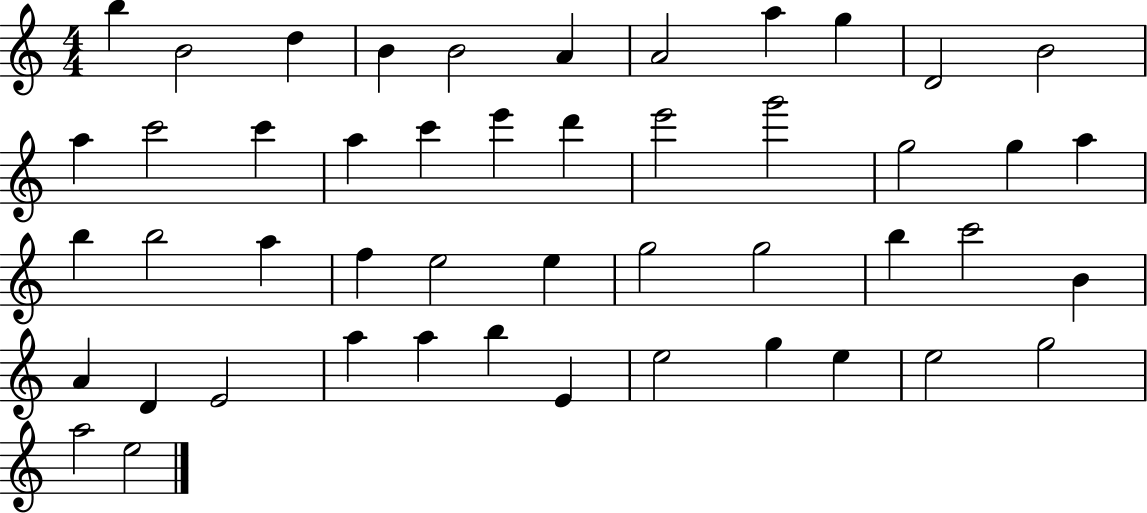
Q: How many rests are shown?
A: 0